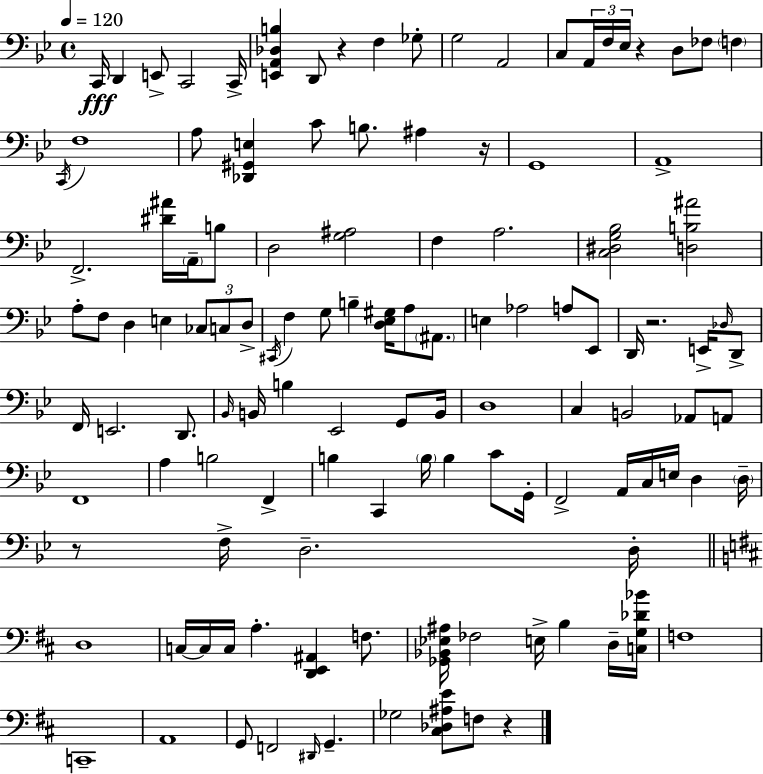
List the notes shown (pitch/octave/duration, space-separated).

C2/s D2/q E2/e C2/h C2/s [E2,A2,Db3,B3]/q D2/e R/q F3/q Gb3/e G3/h A2/h C3/e 3(A2/s F3/s Eb3/s) R/q D3/e Fb3/e F3/q {C2/s} F3/w A3/e [Db2,G#2,E3]/q C4/e B3/e. A#3/q R/s G2/w A2/w F2/h. [D#4,A#4]/s A2/s B3/e D3/h [G3,A#3]/h F3/q A3/h. [C3,D#3,G3,Bb3]/h [D3,B3,A#4]/h A3/e F3/e D3/q E3/q 3(Cb3/e C3/e D3/e) {C#2/s} F3/q G3/e B3/q [D3,Eb3,G#3]/s A3/e A#2/e. E3/q Ab3/h A3/e Eb2/e D2/s R/h. E2/s {Db3/s} D2/e F2/s E2/h. D2/e. {Bb2/s} B2/s B3/q Eb2/h G2/e B2/s D3/w C3/q B2/h Ab2/e A2/e F2/w A3/q B3/h F2/q B3/q C2/q B3/s B3/q C4/e G2/s F2/h A2/s C3/s E3/s D3/q D3/s R/e F3/s D3/h. D3/s D3/w C3/s C3/s C3/s A3/q. [D2,E2,A#2]/q F3/e. [Gb2,Bb2,Eb3,A#3]/s Fb3/h E3/s B3/q D3/s [C3,G3,Db4,Bb4]/s F3/w C2/w A2/w G2/e F2/h {D#2/s} G2/q. Gb3/h [C#3,Db3,A#3,E4]/e F3/e R/q